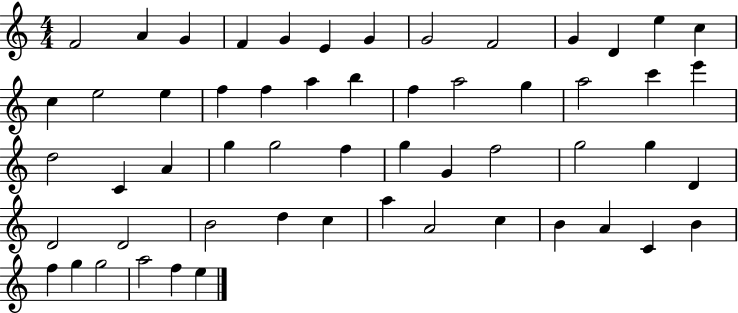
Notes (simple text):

F4/h A4/q G4/q F4/q G4/q E4/q G4/q G4/h F4/h G4/q D4/q E5/q C5/q C5/q E5/h E5/q F5/q F5/q A5/q B5/q F5/q A5/h G5/q A5/h C6/q E6/q D5/h C4/q A4/q G5/q G5/h F5/q G5/q G4/q F5/h G5/h G5/q D4/q D4/h D4/h B4/h D5/q C5/q A5/q A4/h C5/q B4/q A4/q C4/q B4/q F5/q G5/q G5/h A5/h F5/q E5/q